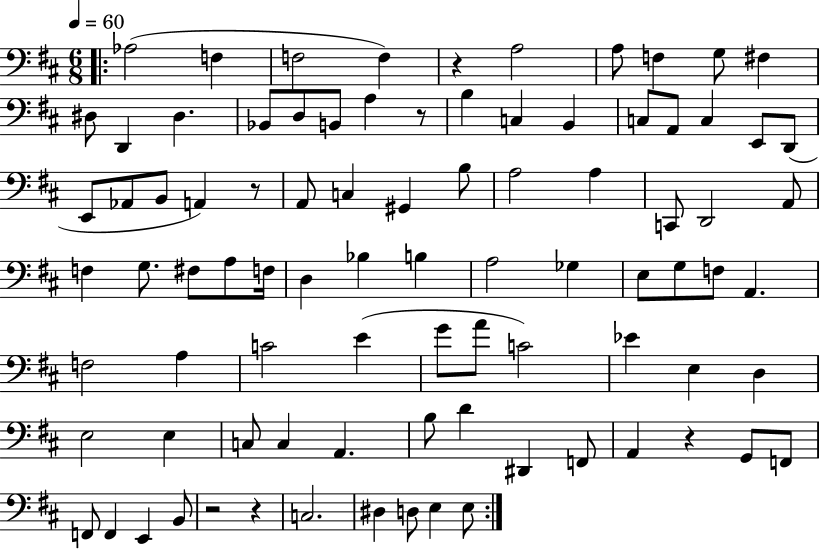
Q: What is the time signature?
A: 6/8